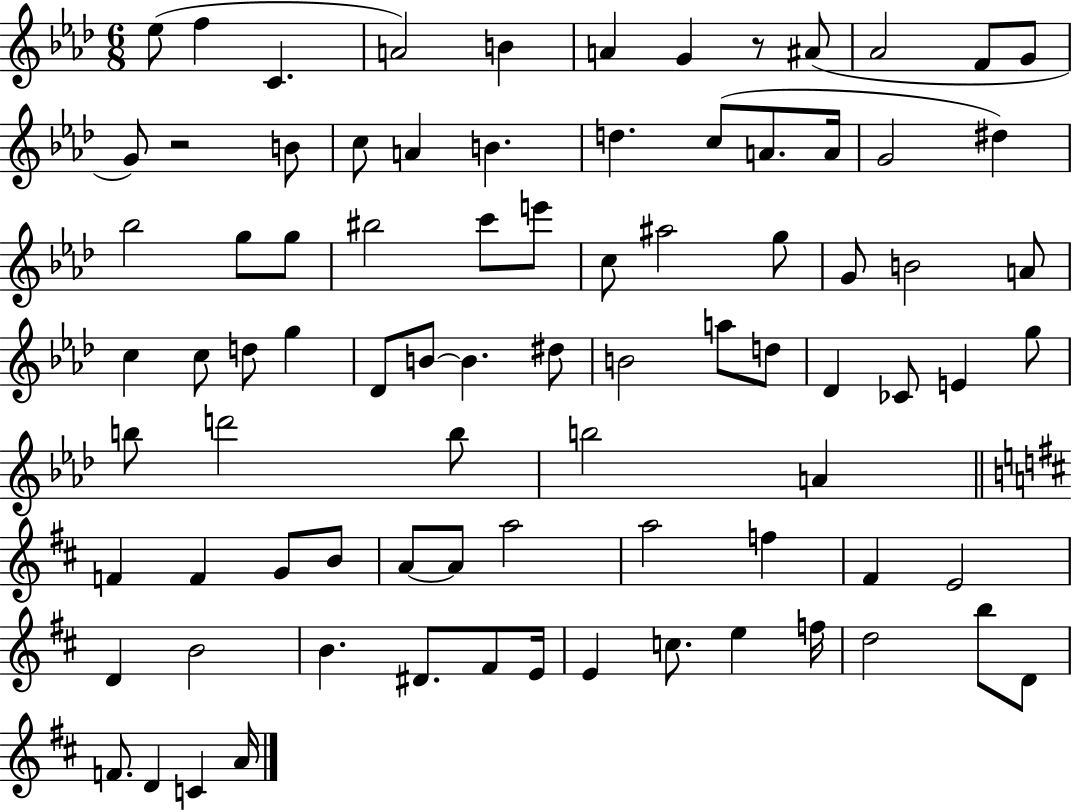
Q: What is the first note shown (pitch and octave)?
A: Eb5